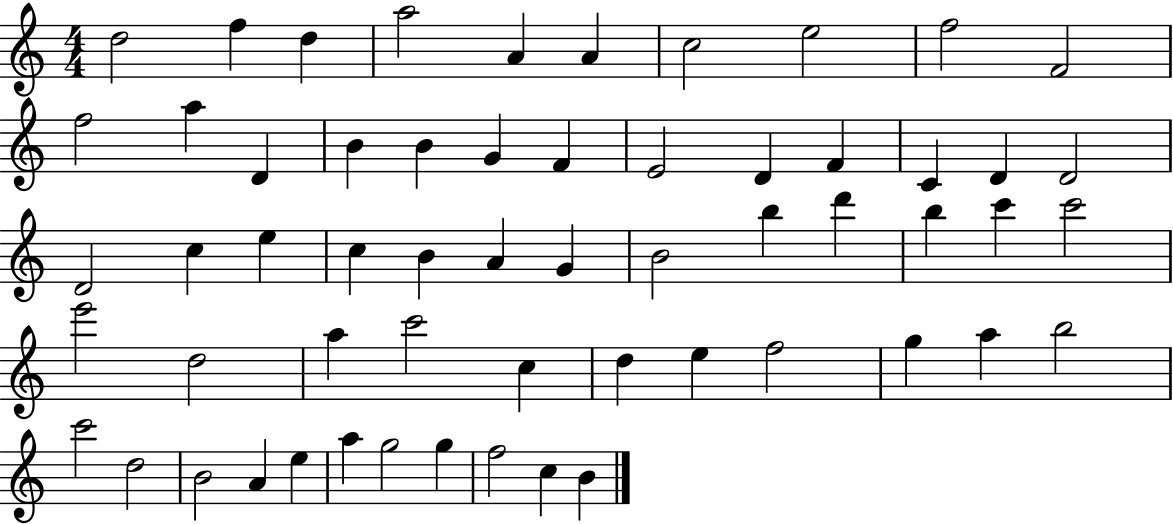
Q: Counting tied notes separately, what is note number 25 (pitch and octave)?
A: C5